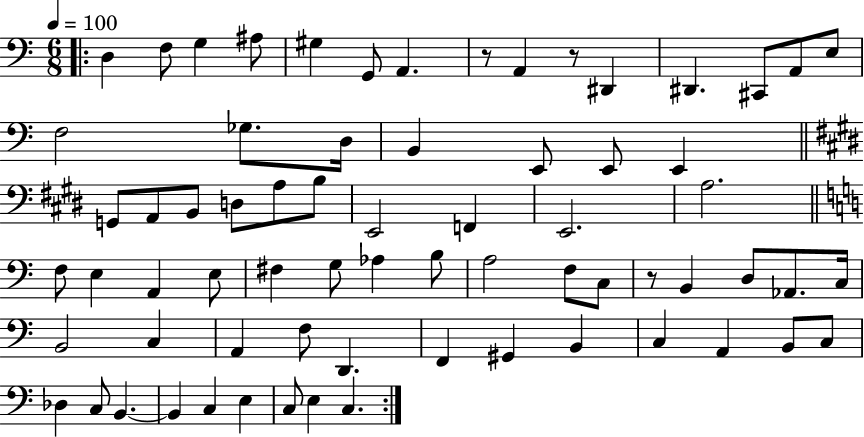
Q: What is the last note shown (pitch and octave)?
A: C3